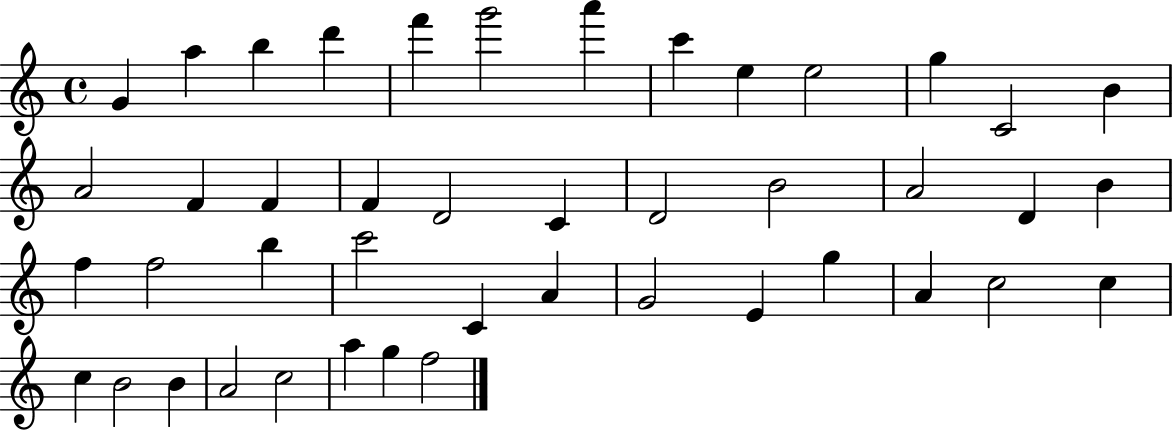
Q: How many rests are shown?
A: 0